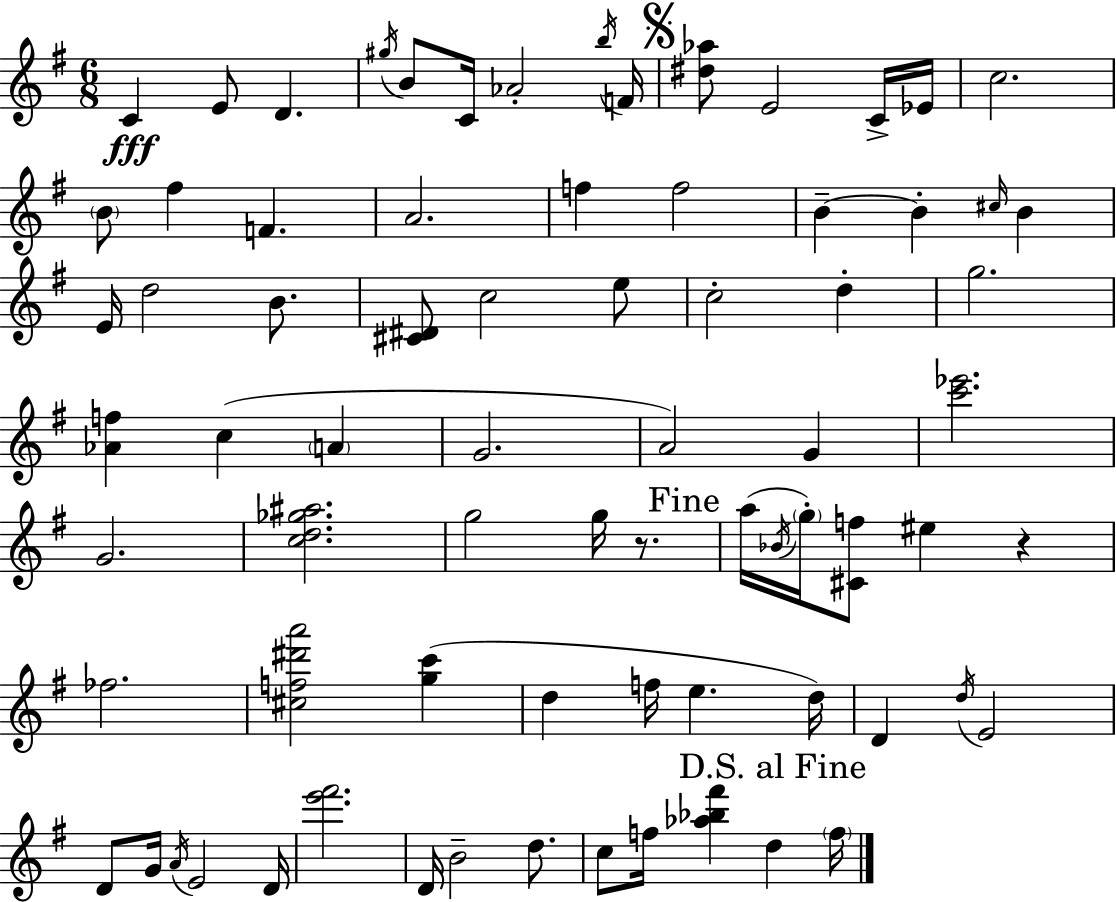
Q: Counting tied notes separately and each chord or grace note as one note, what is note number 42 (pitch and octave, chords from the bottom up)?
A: [C5,D5,Gb5,A#5]